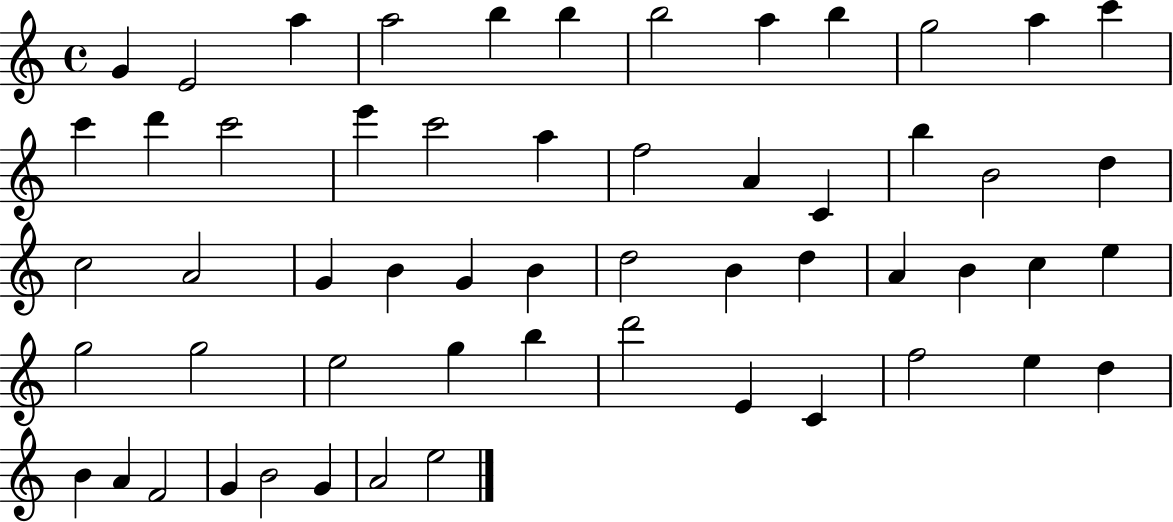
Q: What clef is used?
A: treble